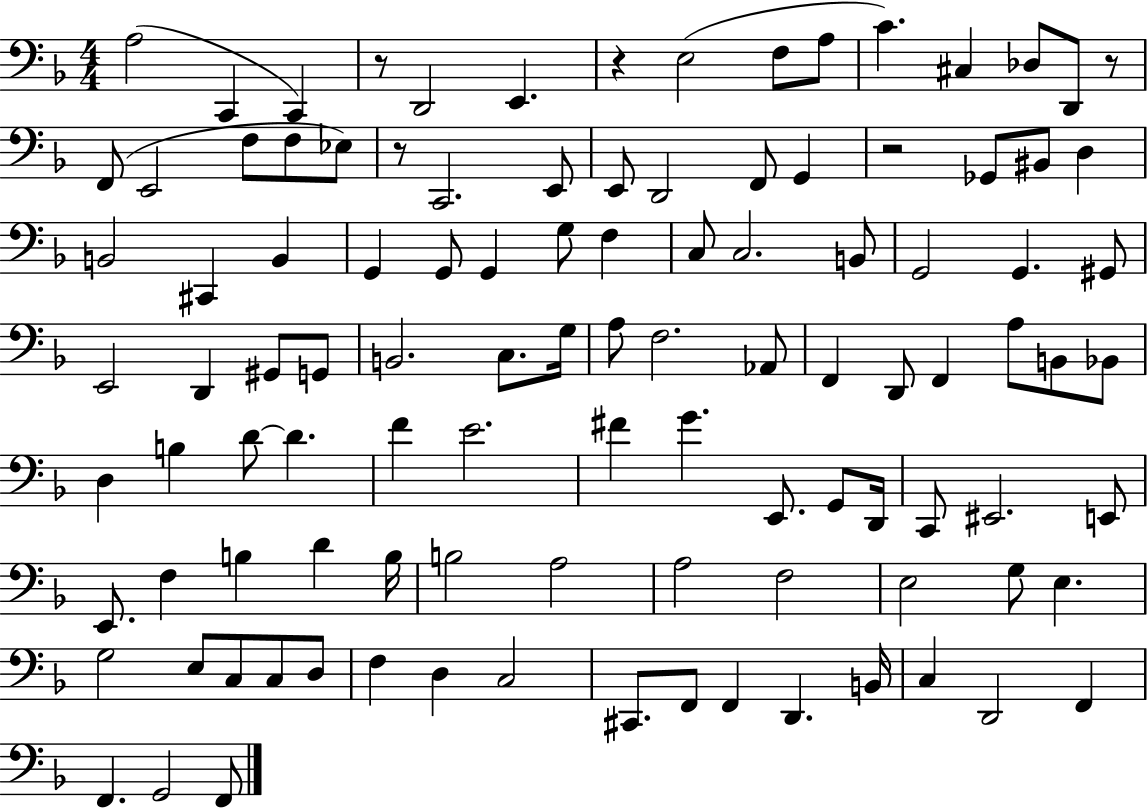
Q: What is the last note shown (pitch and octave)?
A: F2